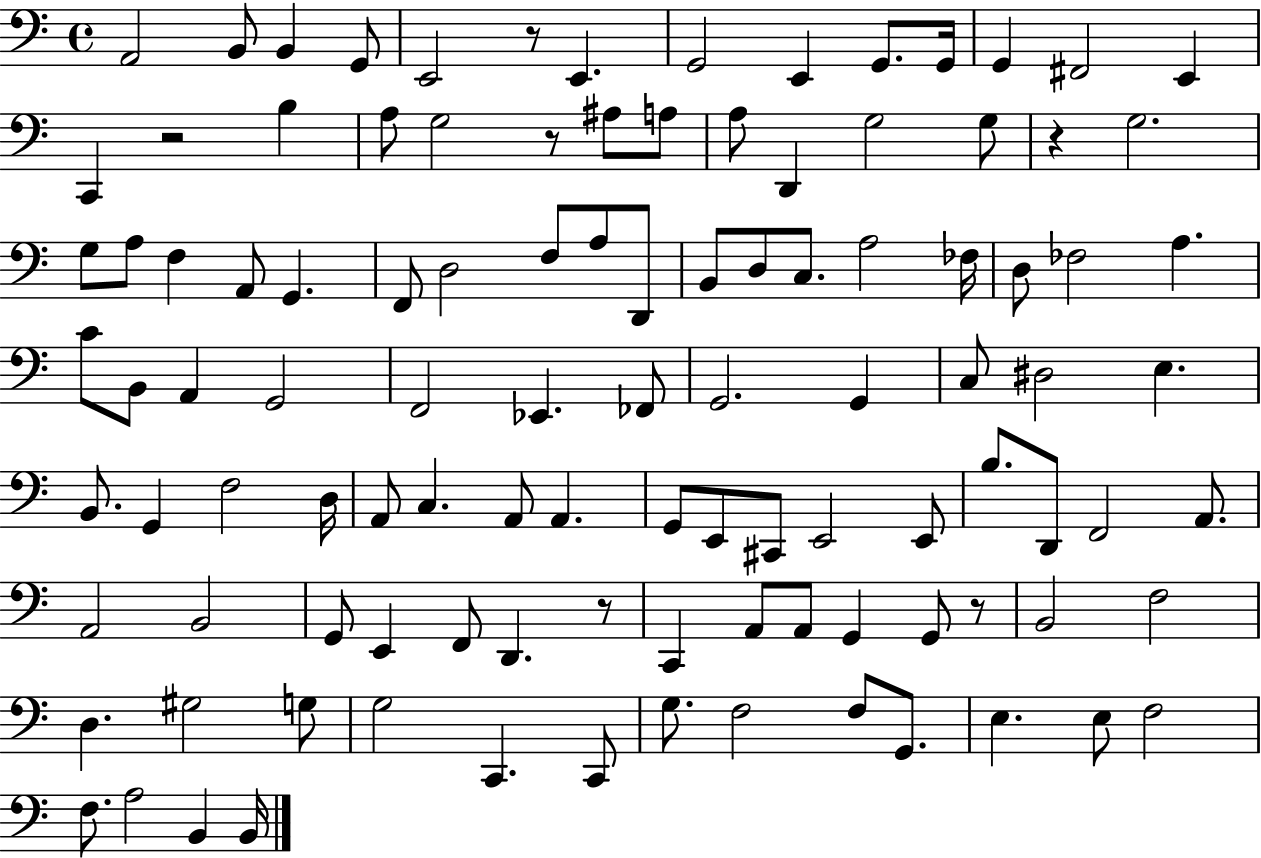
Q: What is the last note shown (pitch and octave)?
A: B2